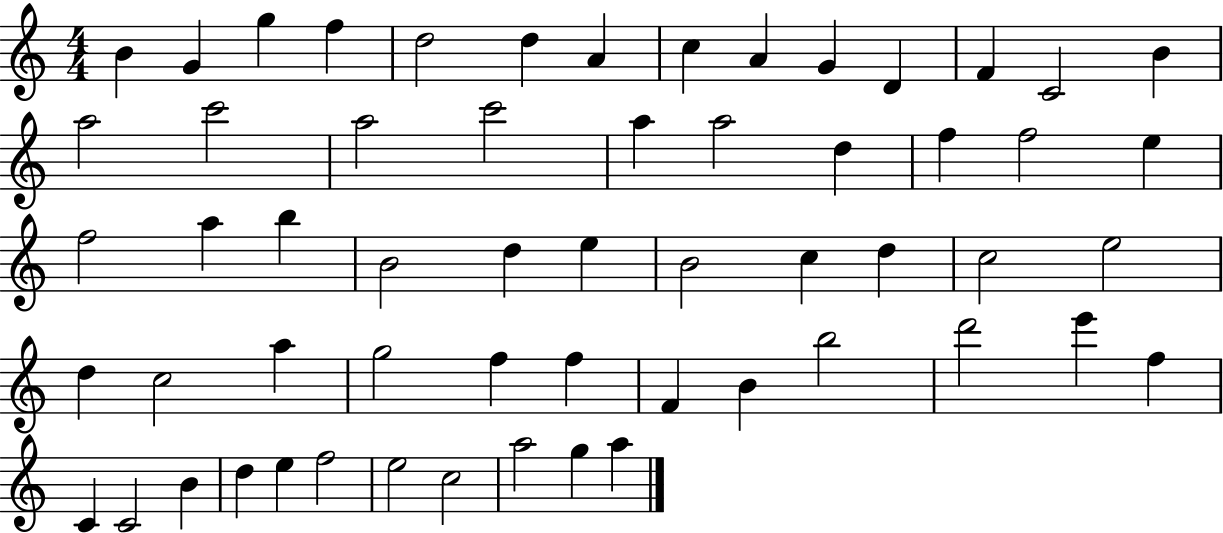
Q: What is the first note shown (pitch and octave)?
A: B4